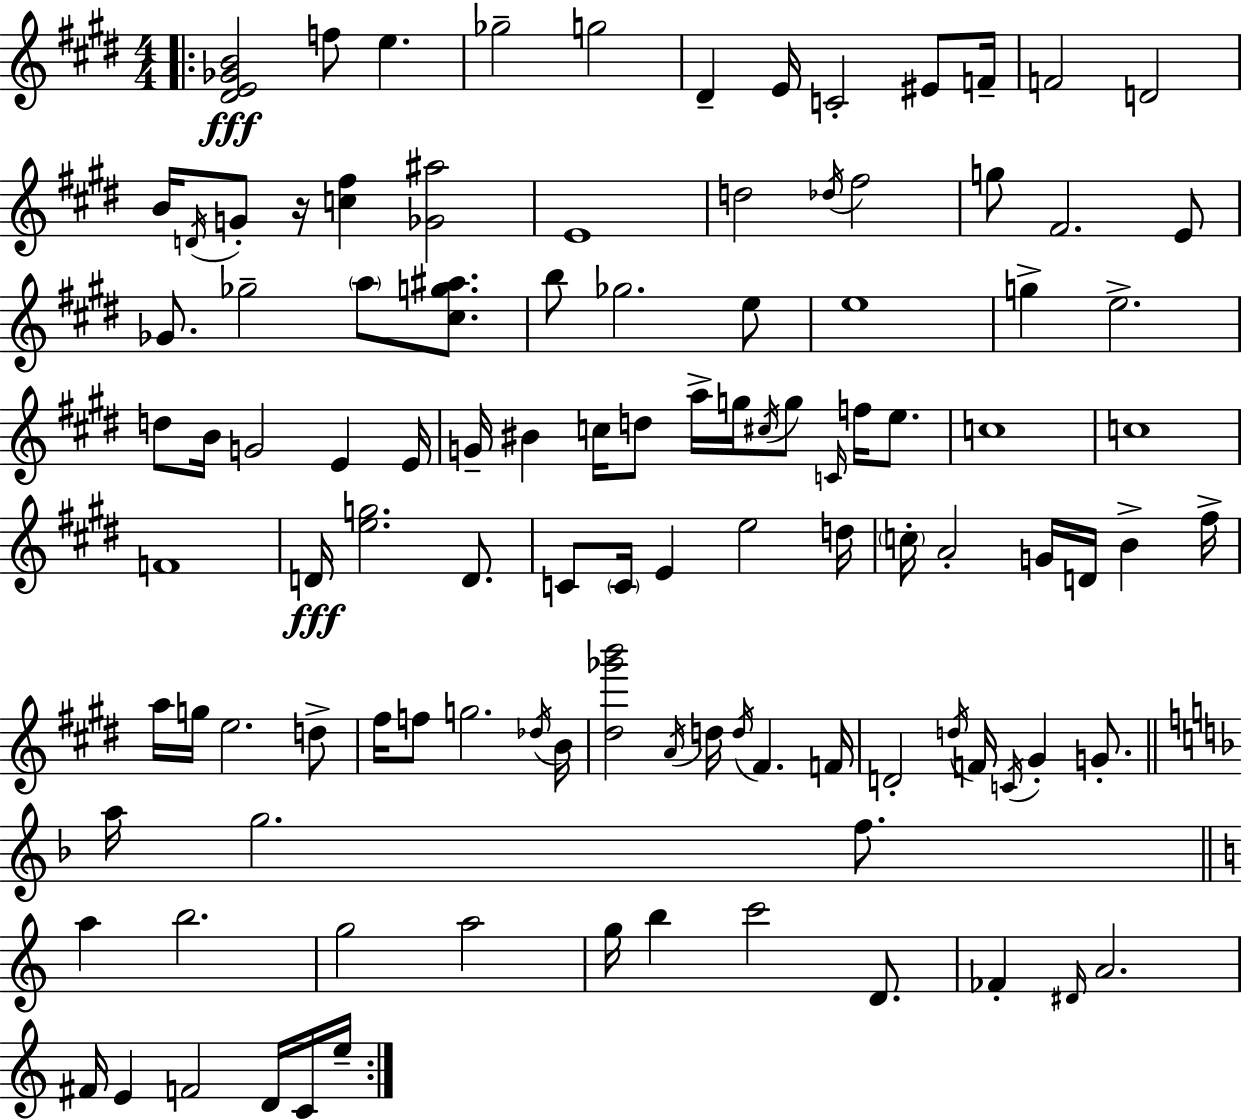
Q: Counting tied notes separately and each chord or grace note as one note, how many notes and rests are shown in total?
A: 109